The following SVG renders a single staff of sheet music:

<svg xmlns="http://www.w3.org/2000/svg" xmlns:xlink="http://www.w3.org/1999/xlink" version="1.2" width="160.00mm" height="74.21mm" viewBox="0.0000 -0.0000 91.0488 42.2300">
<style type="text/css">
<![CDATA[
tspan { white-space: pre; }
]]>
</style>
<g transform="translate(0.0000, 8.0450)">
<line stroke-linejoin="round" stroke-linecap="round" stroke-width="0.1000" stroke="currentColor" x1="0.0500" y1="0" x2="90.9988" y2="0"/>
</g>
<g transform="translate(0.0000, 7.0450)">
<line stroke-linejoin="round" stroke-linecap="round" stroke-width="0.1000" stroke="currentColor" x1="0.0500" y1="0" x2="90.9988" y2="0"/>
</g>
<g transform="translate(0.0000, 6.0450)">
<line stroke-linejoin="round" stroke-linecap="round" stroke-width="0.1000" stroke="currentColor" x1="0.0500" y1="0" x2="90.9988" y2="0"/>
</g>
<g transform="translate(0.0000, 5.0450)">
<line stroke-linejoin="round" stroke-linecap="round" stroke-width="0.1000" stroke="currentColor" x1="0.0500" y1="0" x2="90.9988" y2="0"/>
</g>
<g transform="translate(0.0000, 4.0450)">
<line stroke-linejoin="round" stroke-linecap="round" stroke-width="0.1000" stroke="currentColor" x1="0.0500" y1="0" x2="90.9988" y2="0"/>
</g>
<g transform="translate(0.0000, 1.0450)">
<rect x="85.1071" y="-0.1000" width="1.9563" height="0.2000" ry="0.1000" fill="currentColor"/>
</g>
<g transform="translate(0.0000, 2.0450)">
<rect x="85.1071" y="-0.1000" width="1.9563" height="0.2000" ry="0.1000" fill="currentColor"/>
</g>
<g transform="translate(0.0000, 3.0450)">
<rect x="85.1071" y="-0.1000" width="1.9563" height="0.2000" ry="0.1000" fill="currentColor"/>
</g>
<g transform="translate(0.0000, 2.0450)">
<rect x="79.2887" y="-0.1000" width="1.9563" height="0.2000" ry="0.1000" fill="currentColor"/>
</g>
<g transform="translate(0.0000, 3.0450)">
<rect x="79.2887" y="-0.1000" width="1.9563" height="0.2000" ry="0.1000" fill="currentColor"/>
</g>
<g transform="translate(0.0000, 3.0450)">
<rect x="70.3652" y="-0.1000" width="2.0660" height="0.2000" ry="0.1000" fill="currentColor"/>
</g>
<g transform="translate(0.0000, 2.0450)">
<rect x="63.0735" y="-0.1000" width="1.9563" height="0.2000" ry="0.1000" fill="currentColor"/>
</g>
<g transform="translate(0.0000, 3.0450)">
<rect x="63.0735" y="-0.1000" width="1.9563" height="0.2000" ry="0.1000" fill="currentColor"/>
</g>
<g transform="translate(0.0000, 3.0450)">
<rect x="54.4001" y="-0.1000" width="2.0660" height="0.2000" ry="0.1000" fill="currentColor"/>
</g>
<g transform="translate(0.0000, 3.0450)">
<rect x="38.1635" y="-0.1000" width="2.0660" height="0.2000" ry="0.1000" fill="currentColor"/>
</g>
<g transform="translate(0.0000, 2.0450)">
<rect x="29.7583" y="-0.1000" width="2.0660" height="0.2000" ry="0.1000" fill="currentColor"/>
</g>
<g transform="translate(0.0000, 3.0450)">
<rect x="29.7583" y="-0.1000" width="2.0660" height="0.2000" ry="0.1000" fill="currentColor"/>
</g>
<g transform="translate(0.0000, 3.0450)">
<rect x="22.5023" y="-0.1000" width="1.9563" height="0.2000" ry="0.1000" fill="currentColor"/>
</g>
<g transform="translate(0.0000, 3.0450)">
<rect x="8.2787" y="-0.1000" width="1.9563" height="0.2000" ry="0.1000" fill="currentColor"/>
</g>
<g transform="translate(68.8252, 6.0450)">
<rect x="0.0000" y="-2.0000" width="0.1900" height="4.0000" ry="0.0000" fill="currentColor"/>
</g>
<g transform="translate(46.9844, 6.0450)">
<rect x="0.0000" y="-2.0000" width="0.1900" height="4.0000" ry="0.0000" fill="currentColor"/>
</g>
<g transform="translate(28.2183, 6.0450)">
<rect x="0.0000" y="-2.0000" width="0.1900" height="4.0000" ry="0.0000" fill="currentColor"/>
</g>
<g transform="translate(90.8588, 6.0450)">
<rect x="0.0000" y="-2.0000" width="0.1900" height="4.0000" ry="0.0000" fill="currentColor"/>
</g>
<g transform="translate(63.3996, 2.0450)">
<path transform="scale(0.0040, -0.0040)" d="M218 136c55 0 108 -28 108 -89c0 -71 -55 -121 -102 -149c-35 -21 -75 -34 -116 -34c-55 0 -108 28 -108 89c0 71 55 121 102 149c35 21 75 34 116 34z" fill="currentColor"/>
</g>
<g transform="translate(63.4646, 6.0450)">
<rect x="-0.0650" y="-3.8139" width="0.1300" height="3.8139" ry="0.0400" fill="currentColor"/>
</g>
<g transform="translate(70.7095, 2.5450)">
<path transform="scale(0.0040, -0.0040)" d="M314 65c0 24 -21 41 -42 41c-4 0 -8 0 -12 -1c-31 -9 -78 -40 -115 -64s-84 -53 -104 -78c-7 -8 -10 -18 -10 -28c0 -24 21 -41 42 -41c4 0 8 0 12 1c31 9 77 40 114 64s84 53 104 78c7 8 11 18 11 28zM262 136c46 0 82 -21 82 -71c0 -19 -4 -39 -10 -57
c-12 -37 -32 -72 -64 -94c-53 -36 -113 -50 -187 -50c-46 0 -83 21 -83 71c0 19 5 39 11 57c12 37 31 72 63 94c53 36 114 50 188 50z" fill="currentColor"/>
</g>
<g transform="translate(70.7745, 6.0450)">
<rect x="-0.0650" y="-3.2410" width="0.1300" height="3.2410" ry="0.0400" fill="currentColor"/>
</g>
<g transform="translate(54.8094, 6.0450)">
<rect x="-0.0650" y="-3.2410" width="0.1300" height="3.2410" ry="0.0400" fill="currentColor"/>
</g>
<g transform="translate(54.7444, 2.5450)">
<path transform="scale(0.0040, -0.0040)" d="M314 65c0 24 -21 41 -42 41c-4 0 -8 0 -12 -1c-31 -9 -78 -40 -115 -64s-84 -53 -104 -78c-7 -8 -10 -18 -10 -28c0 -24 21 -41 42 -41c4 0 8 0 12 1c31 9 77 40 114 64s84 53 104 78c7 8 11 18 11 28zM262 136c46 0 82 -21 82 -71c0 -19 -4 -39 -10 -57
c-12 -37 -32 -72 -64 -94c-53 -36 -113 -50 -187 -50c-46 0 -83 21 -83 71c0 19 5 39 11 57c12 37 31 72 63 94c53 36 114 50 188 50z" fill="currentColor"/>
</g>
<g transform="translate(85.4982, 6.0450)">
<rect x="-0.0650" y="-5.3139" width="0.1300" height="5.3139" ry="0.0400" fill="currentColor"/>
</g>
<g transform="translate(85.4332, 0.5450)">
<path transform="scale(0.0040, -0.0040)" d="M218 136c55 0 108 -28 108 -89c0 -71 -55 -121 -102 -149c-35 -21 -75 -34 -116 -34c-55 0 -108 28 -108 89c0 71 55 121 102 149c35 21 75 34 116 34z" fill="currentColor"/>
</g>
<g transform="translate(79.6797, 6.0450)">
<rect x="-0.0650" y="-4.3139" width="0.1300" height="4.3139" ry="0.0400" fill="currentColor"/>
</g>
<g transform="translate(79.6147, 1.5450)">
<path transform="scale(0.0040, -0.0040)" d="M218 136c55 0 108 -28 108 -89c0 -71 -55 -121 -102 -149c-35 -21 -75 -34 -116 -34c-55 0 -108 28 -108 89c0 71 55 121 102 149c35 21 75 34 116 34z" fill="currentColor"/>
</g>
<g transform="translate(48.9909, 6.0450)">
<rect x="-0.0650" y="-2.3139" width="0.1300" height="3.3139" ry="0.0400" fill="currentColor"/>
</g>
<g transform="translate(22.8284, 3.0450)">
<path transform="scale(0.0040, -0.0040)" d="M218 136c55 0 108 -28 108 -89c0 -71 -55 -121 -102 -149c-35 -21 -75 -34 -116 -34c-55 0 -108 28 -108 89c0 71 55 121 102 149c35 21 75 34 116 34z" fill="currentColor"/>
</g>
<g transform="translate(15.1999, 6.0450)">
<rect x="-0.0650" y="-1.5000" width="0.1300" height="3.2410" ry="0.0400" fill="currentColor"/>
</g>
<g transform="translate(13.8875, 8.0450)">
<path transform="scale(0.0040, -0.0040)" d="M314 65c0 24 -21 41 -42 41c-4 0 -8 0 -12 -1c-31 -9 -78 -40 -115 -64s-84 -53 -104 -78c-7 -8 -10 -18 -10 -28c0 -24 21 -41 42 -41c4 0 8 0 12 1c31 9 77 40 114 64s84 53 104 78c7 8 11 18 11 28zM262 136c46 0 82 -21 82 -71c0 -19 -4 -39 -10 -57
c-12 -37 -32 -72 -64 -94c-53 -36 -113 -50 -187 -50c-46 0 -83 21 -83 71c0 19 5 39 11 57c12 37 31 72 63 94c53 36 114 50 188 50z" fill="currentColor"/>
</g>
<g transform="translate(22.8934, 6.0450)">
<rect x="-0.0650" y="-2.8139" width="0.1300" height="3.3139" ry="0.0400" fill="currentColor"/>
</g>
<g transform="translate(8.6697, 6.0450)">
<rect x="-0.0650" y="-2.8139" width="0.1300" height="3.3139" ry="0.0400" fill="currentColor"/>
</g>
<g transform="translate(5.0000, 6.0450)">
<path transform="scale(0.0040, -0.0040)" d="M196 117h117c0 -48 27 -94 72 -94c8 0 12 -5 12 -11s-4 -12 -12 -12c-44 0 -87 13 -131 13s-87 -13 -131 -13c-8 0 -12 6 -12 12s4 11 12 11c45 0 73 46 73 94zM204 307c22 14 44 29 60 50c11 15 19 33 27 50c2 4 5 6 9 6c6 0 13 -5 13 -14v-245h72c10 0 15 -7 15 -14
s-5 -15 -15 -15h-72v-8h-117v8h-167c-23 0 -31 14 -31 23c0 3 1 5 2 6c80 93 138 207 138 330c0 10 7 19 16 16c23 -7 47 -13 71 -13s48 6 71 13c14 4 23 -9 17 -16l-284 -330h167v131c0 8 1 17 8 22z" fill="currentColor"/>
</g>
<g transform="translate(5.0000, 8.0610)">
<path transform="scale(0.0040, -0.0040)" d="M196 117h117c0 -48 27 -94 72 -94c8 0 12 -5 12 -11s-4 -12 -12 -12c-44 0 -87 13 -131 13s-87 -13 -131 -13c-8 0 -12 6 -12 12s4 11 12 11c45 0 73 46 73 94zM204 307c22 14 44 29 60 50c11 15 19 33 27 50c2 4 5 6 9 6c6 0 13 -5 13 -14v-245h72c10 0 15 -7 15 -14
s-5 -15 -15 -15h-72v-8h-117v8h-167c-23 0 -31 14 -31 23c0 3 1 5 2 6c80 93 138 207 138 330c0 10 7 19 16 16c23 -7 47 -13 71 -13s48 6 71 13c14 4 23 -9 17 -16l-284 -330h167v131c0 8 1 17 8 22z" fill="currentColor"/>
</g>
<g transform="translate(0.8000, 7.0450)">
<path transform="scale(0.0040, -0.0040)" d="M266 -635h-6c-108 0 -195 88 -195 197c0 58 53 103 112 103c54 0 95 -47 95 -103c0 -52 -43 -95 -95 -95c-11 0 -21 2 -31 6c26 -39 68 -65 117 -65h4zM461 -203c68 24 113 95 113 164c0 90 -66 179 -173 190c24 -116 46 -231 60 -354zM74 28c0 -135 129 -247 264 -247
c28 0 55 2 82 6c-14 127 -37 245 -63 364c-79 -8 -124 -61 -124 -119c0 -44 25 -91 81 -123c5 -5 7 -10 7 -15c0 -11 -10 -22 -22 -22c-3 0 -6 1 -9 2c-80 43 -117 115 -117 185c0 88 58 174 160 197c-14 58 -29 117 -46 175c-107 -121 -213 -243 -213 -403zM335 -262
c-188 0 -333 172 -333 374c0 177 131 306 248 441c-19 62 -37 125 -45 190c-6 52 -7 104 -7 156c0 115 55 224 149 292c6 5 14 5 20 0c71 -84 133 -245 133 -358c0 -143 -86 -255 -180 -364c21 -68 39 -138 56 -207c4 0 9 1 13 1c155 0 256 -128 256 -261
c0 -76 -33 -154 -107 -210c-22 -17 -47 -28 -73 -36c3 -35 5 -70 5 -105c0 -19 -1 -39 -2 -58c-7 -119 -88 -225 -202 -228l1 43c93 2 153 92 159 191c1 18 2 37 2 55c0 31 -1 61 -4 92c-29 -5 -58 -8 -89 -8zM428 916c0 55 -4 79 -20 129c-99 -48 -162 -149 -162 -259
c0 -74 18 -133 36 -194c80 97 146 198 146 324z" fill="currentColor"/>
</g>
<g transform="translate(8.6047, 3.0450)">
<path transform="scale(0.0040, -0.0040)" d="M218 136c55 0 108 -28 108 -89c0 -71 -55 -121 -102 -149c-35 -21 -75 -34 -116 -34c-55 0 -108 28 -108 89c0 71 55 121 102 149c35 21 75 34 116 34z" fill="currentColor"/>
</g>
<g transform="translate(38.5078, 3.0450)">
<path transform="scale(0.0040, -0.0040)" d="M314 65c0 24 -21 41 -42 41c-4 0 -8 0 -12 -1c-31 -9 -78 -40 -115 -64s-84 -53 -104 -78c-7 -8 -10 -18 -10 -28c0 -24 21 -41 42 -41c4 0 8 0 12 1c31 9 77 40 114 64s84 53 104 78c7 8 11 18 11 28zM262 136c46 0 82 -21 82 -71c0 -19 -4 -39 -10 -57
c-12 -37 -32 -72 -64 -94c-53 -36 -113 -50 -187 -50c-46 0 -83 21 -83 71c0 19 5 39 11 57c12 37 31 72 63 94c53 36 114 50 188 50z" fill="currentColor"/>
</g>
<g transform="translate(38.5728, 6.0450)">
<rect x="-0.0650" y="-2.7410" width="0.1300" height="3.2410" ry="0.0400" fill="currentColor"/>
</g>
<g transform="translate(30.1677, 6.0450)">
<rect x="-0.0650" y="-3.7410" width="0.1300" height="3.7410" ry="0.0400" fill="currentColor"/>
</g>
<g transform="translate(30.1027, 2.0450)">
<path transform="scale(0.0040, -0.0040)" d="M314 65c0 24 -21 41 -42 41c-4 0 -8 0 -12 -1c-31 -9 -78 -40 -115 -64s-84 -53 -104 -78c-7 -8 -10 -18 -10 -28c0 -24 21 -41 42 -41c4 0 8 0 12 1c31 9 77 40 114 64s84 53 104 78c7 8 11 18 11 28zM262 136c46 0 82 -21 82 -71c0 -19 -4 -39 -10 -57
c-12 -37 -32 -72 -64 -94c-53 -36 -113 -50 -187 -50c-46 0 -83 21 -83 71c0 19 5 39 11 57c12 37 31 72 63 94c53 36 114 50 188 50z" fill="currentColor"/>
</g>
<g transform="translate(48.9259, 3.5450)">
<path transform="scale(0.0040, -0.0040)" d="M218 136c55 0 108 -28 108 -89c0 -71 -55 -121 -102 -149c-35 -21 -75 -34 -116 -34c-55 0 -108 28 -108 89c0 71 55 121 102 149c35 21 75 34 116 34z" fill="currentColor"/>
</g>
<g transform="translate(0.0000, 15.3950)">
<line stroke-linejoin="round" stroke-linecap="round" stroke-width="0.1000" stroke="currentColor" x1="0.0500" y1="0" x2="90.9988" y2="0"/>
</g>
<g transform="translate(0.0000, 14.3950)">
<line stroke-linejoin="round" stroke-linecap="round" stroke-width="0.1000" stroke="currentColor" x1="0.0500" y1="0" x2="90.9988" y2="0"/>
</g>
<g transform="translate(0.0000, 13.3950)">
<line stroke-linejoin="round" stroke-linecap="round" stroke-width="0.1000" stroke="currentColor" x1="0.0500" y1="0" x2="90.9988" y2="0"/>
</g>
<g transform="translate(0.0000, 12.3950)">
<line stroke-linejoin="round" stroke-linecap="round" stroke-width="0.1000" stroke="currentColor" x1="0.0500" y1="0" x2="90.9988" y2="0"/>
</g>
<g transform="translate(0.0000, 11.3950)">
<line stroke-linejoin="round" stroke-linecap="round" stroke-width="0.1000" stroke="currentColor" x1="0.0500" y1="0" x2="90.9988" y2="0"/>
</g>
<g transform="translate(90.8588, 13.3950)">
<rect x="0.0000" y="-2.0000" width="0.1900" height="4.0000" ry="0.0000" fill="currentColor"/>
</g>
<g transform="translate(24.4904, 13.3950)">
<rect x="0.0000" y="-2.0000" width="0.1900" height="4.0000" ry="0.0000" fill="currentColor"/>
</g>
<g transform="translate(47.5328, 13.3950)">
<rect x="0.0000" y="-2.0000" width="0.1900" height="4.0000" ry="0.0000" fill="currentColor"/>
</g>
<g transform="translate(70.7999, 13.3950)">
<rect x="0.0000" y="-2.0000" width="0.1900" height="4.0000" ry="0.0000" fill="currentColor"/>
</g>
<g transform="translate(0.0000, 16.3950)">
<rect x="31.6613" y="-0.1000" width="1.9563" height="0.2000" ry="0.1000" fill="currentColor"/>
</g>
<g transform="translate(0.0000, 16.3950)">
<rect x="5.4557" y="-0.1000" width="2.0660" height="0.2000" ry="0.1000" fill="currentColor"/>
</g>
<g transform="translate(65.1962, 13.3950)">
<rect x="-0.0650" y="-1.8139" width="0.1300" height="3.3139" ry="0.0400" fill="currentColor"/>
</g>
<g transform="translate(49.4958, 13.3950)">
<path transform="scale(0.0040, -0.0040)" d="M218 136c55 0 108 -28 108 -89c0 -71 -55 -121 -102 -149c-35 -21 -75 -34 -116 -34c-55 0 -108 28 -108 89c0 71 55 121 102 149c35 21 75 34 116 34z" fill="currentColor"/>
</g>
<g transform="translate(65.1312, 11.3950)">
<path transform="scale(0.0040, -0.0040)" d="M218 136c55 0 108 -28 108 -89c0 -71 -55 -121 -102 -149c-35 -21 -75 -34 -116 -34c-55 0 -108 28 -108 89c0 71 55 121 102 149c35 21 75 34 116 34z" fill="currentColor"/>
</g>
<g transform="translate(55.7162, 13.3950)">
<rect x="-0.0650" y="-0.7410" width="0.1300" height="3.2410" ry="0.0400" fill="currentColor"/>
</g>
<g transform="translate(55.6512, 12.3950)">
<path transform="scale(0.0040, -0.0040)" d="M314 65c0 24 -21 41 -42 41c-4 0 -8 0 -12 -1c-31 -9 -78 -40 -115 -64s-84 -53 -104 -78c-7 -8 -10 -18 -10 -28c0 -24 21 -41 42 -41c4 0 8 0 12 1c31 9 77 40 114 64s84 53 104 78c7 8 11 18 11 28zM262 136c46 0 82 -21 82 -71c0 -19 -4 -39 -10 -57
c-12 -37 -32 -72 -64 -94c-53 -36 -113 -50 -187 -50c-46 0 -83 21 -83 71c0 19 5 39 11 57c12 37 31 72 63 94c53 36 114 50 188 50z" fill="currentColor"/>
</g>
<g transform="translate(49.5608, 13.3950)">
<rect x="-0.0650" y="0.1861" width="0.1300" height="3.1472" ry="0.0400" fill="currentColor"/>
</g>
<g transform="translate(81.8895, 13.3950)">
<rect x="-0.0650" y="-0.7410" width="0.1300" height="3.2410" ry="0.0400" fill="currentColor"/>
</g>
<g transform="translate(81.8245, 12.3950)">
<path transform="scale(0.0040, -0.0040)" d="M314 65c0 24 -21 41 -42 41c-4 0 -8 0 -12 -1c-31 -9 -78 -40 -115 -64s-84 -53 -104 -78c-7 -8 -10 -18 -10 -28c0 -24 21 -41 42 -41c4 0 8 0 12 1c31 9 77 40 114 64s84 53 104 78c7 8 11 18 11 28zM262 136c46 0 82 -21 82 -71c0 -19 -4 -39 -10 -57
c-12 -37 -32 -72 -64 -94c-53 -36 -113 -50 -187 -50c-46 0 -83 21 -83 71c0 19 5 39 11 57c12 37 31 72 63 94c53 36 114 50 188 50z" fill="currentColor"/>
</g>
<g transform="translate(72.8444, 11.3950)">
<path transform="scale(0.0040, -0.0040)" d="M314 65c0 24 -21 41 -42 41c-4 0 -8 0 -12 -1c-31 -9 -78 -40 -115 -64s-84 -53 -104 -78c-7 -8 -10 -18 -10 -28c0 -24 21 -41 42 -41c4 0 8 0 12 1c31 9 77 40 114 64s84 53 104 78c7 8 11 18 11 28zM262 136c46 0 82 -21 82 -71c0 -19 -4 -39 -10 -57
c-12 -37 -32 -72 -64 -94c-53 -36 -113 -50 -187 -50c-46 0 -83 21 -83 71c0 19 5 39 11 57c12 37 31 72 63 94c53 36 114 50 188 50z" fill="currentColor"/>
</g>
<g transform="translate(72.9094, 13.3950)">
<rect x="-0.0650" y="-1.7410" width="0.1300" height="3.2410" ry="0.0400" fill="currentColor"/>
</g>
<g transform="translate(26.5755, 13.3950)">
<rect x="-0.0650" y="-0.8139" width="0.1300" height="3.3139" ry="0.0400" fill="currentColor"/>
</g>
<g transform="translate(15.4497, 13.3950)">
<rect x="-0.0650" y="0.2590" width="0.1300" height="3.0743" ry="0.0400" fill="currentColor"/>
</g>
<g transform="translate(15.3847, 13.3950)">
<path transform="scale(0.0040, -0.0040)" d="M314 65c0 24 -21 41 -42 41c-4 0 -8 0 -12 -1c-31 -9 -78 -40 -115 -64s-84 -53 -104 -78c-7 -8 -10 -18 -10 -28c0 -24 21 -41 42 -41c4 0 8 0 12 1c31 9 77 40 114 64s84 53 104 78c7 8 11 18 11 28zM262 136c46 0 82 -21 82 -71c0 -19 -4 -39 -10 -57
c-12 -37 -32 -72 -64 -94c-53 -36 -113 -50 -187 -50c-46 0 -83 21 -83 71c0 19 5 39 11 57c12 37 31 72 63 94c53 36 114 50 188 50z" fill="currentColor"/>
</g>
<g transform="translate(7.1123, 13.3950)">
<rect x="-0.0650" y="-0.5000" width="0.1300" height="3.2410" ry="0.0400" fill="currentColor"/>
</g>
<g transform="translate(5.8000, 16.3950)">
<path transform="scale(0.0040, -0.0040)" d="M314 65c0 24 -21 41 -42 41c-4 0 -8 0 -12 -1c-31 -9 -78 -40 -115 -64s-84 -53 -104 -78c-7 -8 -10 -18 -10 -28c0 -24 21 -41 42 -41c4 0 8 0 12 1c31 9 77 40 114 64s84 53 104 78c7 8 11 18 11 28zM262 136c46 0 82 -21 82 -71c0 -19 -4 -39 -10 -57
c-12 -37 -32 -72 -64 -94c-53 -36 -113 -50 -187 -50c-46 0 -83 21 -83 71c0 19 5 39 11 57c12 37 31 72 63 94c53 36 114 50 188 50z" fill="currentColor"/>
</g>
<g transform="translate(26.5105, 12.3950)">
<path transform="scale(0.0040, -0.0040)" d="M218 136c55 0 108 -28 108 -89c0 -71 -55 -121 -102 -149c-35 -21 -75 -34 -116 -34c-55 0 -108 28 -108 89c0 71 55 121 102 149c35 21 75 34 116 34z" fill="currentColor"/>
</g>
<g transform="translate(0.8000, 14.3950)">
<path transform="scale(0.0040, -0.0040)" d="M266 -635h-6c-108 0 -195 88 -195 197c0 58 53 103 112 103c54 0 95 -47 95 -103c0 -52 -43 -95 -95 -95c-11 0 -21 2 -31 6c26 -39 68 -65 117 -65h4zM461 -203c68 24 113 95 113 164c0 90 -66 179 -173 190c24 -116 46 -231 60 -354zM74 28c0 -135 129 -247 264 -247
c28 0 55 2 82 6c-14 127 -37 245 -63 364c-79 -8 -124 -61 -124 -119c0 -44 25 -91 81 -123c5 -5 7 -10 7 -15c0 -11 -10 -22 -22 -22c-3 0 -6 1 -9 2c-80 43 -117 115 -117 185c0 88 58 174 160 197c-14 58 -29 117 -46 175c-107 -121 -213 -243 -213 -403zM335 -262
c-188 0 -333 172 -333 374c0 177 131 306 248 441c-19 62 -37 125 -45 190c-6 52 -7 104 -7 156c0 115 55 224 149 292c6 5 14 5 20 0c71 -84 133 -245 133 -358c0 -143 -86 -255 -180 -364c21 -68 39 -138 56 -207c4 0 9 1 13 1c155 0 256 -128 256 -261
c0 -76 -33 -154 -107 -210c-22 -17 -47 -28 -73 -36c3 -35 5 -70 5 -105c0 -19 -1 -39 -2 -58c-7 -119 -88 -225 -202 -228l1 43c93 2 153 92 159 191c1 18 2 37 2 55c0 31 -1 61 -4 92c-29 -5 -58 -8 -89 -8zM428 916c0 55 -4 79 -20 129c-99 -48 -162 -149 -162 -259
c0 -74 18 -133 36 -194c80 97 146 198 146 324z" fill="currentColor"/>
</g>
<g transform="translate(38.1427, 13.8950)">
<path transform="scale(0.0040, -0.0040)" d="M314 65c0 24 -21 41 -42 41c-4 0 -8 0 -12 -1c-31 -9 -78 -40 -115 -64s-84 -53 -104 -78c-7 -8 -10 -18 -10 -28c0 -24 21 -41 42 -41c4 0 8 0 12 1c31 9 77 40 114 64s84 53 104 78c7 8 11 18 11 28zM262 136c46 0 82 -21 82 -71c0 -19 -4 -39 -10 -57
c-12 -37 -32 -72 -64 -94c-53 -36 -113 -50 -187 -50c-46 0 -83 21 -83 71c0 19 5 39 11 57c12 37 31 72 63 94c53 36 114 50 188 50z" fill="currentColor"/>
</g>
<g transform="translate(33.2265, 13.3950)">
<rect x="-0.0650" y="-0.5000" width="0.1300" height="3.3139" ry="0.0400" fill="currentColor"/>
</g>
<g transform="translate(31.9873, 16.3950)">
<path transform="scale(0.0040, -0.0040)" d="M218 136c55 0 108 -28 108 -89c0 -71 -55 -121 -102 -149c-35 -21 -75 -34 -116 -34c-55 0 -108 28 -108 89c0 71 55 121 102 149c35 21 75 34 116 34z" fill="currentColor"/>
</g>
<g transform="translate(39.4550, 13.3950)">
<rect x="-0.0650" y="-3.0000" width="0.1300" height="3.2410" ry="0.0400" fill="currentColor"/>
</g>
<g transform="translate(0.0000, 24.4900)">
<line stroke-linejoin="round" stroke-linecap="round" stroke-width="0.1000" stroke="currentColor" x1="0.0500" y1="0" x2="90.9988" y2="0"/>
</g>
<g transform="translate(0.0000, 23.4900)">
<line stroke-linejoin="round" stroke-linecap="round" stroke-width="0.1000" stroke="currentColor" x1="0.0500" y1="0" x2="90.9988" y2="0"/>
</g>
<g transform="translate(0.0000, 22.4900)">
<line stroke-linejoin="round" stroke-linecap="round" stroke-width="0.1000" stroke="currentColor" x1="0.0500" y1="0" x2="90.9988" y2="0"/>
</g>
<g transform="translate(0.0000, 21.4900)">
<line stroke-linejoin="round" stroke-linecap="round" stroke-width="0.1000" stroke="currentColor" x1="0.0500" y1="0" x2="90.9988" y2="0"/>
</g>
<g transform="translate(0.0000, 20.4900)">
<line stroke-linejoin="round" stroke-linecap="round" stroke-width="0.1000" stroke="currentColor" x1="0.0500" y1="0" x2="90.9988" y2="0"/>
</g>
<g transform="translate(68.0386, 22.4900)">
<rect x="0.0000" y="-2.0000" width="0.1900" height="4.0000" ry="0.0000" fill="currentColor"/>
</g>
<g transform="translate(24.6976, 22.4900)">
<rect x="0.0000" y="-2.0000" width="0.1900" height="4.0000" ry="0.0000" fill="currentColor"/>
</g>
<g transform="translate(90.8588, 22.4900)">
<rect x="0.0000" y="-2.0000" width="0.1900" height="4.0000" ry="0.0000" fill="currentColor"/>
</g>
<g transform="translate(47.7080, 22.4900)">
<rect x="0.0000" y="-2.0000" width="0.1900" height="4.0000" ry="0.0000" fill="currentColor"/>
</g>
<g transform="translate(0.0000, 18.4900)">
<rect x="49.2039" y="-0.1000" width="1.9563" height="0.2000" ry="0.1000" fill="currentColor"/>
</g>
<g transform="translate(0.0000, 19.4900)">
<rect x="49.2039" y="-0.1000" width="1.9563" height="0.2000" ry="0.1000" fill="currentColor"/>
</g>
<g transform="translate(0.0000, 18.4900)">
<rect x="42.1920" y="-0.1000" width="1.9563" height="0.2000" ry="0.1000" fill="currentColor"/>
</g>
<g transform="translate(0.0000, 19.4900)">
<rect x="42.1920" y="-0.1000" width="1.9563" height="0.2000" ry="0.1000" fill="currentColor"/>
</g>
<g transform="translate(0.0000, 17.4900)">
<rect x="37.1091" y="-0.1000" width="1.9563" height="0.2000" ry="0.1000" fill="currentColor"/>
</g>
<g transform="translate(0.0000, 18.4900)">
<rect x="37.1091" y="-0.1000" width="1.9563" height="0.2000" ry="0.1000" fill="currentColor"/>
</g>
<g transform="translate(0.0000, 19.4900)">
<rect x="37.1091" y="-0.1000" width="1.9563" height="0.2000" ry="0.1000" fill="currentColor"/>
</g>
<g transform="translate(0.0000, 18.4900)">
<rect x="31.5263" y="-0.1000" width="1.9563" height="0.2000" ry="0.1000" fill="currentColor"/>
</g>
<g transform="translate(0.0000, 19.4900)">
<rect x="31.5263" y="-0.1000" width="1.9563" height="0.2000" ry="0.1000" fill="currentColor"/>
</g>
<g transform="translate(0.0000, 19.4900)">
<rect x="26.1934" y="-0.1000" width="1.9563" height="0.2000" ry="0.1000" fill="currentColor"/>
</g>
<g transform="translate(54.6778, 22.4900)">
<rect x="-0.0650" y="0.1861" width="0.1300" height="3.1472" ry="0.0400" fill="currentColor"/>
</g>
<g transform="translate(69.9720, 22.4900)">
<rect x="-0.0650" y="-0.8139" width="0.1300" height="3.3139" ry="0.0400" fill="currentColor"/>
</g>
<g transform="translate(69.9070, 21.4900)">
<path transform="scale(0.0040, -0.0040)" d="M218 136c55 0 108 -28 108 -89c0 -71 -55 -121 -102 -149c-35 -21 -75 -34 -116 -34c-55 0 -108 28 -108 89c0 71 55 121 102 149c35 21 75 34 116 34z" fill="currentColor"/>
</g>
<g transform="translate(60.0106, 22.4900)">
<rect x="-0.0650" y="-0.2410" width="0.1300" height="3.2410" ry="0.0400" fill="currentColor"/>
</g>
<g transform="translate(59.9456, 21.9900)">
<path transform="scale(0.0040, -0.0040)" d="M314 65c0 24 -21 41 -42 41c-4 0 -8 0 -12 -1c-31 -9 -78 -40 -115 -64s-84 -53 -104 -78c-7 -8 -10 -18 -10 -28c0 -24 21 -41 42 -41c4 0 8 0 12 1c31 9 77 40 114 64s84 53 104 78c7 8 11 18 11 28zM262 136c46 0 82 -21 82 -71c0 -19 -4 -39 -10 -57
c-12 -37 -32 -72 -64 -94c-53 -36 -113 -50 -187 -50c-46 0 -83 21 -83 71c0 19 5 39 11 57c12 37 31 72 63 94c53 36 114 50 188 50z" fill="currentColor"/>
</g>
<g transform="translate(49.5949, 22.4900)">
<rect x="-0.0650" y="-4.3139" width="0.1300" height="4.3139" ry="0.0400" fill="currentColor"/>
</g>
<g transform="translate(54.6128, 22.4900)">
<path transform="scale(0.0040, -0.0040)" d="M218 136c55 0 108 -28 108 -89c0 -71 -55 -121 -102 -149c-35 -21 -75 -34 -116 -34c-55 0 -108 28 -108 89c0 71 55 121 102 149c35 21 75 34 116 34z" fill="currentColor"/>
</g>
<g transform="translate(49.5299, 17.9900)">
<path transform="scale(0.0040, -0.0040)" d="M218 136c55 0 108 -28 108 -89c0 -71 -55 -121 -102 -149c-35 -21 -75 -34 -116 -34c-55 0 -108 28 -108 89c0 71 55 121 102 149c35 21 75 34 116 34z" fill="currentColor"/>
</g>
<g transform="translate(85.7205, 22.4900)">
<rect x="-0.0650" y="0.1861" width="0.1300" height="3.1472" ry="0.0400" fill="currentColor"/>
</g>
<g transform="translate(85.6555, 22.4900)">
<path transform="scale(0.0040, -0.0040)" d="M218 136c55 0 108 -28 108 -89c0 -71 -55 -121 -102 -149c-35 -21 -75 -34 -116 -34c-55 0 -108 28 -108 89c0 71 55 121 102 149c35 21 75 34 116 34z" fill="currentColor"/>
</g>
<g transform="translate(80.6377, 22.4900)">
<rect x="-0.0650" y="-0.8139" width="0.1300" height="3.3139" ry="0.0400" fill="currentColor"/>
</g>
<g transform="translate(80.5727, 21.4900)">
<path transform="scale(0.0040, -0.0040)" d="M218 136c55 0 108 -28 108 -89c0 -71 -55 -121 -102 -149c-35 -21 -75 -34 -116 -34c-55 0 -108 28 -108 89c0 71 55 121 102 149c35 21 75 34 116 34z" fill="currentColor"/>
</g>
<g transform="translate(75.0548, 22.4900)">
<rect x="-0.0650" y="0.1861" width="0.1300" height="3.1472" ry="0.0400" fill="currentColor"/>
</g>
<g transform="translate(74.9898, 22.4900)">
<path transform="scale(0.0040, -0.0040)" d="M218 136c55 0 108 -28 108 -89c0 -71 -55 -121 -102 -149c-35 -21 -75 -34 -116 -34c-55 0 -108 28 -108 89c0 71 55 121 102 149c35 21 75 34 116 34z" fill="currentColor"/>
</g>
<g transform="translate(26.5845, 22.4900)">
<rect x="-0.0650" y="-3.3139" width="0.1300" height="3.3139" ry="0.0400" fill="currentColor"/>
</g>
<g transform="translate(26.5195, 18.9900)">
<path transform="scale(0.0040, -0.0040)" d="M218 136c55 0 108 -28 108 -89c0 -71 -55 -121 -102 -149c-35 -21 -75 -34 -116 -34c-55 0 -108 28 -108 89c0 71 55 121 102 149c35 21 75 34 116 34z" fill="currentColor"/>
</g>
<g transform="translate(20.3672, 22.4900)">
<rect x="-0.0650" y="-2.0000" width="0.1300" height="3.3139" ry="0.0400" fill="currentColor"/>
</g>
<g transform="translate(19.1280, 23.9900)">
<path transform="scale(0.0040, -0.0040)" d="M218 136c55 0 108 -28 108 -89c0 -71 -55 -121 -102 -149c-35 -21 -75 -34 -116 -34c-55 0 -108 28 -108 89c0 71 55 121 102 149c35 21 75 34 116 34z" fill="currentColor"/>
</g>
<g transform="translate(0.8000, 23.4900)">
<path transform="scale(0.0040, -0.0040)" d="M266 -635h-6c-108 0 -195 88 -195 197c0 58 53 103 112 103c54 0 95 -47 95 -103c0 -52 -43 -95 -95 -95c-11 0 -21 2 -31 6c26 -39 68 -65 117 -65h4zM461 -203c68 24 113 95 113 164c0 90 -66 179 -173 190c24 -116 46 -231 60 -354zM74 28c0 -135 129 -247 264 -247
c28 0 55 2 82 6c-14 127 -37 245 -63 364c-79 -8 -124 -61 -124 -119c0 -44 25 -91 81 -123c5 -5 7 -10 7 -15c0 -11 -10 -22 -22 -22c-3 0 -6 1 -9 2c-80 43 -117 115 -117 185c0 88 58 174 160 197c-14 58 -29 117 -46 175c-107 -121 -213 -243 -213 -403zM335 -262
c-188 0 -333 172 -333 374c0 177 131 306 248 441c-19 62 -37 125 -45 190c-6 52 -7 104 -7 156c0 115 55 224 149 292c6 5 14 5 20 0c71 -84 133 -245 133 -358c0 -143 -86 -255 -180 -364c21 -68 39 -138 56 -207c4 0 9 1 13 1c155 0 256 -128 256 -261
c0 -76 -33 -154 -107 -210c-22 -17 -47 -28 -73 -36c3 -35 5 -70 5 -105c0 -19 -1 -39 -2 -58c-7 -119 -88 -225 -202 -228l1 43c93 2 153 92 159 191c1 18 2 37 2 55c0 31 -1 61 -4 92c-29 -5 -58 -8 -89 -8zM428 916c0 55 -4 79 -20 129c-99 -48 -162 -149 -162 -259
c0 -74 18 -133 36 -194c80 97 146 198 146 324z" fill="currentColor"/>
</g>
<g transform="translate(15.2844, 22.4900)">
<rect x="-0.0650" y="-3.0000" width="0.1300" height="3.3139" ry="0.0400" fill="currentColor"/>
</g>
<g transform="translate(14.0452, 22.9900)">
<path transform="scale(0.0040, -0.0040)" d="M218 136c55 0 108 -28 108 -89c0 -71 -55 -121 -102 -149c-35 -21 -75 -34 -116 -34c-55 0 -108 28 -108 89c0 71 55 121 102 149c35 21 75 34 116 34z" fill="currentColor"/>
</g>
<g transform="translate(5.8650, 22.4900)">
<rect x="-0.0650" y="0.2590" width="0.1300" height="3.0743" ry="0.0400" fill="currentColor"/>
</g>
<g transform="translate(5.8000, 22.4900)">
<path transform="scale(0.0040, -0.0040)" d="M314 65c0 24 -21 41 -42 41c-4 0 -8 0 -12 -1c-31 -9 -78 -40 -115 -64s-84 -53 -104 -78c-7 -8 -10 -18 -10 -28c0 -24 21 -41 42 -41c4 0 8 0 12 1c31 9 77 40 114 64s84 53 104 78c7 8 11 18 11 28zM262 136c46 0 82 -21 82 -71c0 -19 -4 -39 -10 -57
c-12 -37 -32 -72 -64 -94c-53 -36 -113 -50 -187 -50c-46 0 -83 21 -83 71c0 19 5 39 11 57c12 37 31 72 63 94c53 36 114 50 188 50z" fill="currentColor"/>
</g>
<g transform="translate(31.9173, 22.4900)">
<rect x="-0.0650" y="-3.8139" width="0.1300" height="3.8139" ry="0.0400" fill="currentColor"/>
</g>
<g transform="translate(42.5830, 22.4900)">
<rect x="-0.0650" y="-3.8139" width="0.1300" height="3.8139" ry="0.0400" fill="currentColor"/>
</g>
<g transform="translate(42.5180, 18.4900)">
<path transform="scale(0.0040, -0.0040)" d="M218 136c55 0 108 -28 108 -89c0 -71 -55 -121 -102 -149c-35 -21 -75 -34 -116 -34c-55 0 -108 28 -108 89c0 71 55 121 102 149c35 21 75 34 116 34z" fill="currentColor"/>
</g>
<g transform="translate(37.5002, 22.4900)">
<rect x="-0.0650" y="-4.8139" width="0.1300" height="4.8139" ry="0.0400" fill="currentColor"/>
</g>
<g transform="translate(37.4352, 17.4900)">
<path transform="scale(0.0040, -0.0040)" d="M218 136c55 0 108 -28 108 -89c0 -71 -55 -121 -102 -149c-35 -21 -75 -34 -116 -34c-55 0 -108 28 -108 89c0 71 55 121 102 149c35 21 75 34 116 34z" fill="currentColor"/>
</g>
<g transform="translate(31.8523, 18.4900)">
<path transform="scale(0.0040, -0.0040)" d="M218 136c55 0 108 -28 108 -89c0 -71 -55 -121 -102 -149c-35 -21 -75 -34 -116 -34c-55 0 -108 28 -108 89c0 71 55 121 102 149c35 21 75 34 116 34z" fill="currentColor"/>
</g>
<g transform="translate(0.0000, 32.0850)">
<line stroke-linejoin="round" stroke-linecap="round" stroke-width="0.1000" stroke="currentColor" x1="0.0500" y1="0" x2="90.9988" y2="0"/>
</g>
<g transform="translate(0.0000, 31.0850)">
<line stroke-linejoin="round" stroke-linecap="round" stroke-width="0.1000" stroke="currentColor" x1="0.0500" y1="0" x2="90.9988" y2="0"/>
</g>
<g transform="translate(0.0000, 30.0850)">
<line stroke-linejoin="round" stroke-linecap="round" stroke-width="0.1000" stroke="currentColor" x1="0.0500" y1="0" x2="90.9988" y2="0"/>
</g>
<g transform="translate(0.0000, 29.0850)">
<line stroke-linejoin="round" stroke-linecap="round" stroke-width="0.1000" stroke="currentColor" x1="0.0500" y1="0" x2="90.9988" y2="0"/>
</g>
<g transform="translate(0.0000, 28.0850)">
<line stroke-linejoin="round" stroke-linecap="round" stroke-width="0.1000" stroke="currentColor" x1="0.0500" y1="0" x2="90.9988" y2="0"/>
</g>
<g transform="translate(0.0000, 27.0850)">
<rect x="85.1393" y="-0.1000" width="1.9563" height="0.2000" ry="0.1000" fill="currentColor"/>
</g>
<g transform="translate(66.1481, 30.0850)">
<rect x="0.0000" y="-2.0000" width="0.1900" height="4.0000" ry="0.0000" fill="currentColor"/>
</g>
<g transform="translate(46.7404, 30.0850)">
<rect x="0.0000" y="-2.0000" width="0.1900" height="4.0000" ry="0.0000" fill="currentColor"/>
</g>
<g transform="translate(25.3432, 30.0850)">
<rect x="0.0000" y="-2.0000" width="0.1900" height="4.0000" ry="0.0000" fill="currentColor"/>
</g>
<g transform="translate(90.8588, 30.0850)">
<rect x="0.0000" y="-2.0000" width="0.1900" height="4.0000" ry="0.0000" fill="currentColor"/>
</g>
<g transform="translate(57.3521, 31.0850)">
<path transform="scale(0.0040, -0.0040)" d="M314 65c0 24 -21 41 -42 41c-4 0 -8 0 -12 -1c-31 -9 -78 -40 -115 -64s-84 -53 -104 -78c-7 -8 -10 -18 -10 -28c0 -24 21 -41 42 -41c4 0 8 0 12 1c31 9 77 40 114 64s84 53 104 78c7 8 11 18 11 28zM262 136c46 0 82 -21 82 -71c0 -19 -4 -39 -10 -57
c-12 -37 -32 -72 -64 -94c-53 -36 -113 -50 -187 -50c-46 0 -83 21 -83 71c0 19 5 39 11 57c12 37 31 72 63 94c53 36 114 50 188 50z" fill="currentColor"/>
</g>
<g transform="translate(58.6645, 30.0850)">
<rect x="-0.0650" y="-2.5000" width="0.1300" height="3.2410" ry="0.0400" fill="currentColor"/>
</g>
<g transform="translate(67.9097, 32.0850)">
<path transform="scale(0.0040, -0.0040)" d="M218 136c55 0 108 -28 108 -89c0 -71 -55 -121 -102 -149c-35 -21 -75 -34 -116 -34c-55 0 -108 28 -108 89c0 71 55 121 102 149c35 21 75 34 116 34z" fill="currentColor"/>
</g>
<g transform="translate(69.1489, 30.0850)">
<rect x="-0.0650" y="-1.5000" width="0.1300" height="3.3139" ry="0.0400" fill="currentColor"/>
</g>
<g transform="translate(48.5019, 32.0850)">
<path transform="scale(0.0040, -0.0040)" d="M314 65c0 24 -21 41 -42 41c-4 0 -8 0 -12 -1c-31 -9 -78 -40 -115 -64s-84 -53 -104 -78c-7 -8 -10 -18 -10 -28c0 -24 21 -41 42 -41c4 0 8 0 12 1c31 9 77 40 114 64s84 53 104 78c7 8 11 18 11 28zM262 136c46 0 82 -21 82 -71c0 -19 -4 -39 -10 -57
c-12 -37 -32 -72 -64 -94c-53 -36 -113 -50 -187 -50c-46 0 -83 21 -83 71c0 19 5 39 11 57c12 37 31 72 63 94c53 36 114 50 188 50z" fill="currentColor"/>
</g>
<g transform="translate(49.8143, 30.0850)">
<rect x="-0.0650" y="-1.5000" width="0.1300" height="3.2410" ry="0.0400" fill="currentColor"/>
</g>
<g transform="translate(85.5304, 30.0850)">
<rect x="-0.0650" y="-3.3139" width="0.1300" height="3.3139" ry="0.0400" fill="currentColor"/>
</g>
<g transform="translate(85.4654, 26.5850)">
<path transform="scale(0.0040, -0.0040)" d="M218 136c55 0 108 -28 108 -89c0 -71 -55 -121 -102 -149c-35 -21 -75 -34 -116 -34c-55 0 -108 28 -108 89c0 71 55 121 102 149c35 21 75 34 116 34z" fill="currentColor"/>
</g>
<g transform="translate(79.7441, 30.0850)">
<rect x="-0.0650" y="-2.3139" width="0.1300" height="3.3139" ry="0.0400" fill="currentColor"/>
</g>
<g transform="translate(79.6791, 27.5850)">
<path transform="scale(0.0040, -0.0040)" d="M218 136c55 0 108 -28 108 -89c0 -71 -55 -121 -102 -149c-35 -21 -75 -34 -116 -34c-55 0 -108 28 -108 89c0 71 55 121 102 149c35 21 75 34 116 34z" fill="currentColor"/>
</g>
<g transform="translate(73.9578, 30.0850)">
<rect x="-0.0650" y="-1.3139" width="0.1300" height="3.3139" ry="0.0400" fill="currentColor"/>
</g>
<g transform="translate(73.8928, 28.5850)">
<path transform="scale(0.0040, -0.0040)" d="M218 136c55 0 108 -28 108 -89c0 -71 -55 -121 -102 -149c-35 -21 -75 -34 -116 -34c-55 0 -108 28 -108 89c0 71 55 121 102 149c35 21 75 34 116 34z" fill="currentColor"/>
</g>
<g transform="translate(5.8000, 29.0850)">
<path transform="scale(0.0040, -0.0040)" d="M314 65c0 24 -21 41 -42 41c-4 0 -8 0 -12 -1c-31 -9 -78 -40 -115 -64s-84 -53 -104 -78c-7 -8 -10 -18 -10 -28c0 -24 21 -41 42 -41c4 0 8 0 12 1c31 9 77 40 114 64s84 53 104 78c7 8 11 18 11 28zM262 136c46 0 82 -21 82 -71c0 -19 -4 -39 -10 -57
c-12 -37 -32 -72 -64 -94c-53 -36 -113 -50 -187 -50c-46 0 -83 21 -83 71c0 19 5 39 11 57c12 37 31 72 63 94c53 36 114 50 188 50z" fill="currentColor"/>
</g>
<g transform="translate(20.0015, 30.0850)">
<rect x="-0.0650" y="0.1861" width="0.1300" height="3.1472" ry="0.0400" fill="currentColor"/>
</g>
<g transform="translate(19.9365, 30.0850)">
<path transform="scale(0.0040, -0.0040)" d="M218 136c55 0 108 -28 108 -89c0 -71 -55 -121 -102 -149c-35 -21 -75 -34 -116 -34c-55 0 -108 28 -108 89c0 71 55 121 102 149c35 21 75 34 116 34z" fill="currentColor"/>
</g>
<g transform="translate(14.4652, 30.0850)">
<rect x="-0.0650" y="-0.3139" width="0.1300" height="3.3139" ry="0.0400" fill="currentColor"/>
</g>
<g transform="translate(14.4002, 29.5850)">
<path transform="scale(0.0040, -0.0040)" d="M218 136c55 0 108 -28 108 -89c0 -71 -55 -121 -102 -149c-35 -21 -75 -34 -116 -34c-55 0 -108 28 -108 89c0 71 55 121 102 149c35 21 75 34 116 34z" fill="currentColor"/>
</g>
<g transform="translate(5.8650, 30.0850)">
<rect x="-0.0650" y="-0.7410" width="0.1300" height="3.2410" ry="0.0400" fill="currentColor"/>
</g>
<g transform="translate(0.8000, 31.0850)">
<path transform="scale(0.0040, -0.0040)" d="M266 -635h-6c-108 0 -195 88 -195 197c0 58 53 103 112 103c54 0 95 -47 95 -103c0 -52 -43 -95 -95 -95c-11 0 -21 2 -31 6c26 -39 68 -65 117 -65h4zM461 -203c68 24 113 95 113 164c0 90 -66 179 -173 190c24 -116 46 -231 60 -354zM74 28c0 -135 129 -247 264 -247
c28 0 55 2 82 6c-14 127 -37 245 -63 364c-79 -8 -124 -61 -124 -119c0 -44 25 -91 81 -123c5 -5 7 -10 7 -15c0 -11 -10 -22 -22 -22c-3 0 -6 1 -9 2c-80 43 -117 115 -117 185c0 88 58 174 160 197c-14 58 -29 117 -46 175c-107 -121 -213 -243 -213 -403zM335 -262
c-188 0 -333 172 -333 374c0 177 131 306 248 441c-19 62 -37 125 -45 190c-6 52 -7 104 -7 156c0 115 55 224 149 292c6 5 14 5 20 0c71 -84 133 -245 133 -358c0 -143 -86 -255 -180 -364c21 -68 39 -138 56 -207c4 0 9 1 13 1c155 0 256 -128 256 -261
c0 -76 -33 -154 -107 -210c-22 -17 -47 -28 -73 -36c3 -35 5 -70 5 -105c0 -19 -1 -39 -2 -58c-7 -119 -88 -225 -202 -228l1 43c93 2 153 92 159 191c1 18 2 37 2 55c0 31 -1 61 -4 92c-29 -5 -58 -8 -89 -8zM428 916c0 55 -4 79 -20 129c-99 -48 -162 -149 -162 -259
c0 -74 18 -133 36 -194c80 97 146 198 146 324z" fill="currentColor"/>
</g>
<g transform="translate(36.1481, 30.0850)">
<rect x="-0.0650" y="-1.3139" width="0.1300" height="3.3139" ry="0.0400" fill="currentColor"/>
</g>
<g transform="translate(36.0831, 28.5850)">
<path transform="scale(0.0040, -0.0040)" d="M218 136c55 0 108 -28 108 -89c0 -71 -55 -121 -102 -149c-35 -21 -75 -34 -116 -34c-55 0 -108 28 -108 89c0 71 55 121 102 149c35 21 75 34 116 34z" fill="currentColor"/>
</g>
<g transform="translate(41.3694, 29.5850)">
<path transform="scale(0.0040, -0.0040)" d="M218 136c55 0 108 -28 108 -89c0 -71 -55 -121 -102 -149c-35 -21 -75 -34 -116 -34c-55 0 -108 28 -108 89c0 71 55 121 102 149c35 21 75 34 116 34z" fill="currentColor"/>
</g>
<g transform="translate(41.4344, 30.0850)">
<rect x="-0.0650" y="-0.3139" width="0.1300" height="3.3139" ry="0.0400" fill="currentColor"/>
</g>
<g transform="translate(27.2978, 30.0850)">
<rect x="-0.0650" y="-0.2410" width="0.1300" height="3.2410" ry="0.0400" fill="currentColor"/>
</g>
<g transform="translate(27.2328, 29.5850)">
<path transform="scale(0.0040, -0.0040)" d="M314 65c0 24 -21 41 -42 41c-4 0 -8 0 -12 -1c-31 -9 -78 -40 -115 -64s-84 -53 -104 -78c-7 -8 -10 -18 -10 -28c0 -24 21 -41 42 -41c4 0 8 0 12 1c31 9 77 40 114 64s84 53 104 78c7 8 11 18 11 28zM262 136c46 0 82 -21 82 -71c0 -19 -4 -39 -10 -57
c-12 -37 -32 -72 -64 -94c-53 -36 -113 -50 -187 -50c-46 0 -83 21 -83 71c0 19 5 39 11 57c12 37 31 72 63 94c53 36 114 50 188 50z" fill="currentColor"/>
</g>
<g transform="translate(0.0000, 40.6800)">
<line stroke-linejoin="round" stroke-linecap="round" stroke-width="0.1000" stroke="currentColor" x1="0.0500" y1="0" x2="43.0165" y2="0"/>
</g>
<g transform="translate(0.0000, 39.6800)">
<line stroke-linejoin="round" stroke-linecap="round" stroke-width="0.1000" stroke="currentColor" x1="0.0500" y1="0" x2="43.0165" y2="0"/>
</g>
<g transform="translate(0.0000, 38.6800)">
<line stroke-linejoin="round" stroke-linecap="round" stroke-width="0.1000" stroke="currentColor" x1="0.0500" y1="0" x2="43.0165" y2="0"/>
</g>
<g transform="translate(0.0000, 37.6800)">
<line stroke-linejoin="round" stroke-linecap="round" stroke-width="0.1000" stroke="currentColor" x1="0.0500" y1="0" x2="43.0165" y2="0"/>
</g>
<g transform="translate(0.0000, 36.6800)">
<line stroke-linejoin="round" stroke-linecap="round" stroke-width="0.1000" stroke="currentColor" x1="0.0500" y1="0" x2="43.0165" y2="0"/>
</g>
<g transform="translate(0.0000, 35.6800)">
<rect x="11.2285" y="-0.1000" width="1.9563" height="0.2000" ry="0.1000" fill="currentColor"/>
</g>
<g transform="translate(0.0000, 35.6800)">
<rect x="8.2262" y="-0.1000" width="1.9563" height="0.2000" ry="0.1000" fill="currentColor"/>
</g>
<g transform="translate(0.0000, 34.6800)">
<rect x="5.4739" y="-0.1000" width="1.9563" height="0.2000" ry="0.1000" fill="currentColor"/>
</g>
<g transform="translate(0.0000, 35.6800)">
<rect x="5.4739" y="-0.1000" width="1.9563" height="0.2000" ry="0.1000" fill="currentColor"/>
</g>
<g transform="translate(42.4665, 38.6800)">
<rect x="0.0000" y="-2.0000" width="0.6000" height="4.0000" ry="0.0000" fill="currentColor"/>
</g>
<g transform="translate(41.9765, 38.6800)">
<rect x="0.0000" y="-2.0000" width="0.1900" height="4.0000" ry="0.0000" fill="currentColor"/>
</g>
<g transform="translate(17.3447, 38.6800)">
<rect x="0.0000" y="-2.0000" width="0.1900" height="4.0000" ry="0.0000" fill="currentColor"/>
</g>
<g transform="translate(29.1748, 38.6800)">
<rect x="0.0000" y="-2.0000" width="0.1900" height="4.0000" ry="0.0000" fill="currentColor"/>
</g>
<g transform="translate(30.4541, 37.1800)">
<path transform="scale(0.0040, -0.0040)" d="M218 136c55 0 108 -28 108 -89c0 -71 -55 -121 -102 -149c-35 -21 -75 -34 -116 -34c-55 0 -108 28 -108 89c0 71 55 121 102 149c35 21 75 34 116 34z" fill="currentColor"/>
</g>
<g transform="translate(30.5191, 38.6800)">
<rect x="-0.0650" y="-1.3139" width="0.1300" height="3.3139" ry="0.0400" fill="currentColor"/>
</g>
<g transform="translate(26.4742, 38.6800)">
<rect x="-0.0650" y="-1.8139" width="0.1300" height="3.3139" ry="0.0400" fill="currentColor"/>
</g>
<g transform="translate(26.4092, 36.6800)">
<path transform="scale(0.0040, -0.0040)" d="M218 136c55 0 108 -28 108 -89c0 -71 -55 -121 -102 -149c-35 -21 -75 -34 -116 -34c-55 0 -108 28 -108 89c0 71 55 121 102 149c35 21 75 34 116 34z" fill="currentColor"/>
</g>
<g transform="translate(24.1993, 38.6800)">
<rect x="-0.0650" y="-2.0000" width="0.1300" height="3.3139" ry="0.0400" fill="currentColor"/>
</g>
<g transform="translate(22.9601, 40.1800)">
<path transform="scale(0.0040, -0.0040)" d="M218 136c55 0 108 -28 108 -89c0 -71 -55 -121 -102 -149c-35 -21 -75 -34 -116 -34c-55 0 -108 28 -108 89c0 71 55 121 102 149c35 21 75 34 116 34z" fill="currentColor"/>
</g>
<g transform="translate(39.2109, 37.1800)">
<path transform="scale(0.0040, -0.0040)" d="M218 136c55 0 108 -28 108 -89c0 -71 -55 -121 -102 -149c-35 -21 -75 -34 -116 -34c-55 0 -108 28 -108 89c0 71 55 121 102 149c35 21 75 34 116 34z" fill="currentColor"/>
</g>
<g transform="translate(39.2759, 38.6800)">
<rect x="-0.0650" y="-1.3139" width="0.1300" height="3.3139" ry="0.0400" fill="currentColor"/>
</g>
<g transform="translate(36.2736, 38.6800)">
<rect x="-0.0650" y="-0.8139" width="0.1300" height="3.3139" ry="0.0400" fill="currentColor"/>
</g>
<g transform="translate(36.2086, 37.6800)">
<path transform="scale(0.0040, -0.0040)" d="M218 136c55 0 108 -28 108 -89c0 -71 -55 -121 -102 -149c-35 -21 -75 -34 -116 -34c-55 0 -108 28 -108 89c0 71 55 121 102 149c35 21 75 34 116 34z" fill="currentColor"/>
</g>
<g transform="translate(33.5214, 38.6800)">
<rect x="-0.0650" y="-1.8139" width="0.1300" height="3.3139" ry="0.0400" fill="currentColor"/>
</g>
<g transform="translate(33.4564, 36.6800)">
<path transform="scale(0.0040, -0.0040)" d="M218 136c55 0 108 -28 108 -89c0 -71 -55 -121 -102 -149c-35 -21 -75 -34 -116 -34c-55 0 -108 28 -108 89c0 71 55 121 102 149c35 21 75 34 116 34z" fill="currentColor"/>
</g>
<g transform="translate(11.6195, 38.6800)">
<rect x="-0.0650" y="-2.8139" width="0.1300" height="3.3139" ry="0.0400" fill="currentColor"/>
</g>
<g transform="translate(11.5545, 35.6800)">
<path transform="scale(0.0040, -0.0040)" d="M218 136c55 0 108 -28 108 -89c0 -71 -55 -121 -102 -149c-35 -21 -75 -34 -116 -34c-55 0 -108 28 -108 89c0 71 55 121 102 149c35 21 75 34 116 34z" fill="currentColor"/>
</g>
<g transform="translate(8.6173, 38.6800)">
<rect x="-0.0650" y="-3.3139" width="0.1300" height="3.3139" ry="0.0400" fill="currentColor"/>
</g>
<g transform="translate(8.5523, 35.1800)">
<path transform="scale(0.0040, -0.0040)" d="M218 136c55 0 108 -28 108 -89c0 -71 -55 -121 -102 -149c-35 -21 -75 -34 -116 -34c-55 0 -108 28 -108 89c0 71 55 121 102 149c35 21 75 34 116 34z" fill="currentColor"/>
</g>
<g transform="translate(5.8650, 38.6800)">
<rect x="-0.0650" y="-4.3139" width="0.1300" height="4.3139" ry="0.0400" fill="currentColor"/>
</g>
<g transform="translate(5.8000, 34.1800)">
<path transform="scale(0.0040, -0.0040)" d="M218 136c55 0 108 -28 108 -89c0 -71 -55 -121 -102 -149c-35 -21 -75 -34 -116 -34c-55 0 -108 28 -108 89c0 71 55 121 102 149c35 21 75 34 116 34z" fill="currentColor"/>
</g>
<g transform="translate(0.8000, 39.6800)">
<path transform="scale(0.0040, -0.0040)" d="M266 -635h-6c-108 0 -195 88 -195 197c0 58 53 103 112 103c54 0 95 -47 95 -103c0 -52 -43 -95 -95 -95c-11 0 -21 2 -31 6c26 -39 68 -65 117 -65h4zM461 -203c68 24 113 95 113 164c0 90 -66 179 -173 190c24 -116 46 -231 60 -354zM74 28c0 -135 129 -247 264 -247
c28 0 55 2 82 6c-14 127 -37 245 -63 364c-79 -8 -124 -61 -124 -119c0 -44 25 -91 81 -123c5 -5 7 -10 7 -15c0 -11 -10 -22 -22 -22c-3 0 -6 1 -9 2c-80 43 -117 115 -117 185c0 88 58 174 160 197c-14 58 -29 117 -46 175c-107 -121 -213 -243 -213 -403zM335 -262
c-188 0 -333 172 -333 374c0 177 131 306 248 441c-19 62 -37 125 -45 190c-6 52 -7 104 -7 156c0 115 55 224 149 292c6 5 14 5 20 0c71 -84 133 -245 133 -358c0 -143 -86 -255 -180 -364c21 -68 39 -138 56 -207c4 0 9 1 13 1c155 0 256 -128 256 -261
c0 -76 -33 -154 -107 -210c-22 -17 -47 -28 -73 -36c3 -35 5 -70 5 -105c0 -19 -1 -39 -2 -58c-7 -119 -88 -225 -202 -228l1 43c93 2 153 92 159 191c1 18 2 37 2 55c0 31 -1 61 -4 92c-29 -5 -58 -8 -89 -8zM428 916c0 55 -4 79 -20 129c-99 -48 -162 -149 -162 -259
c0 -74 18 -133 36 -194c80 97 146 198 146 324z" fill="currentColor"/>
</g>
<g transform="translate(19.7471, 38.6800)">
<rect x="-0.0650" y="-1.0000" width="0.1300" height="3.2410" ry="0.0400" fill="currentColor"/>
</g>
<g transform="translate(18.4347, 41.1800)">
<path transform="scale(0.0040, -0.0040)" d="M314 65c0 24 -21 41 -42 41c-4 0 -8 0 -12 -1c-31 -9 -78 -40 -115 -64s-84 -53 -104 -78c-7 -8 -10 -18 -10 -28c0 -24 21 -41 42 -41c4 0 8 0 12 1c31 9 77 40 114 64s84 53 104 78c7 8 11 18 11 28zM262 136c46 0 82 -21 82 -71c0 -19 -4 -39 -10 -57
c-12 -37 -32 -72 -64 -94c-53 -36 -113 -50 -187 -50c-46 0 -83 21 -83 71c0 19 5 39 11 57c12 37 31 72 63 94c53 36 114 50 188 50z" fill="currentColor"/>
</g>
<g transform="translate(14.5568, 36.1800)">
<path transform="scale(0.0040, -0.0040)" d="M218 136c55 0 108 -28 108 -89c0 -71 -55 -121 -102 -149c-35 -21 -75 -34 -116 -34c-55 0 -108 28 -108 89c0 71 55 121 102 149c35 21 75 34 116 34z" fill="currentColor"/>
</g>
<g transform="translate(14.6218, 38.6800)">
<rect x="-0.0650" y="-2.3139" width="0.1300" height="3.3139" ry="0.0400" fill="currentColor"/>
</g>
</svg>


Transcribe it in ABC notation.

X:1
T:
M:4/4
L:1/8
K:C
a2 E4 a2 | c'4 a4 | g2 b4 c'2 | b4 d'2 f'2 |
C4 B4 | d2 C2 A4 | B2 d4 f2 | f4 d4 |
B4 A2 F2 | b2 c'2 e'2 c'2 | d'2 B2 c4 | d2 B2 d2 B2 |
d4 c2 B2 | c4 e2 c2 | E4 G4 | E2 e2 g2 b2 |
d'2 b2 a2 g2 | D4 F2 f2 | e2 f2 d2 e2 |]